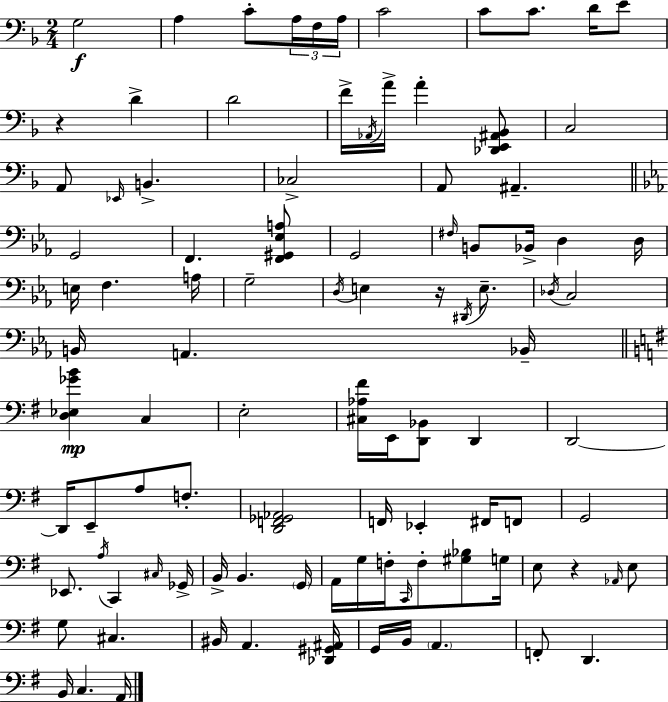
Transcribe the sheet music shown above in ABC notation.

X:1
T:
M:2/4
L:1/8
K:F clef=bass
!f!G,4 | A,2 .C (3A,/2 F,/2 A,/2 | C4 | C C3/2 D/2 E |
z2 !accent!D2 | D4 | !accent!F/2 {/_A,,/2} !accent!=A/2 .=A2 [_D,,E,,^A,,B,,] | C,4 |
A,, {_E,,/2} !accent!=B,,3 | !accent!_C,4 | A,, !tenuto!^A,,3 ||
K:Eb clef=bass
G,,4 | F,,3 [F,,^G,,E,=A,] | G,,4 | {^F,/2} =B,, !accent!_B,,/2 D,2 D,/2 |
=E,/2 F,3 =A,/2 | !tenuto!G,4 | {/D,/2} =E,2 z/2 {/^D,,/2} !tenuto!=E,3/2 | {/_D,/2} C,4 |
=B,,/2 =A,,3 !tenuto!_B,,/2 ||
K:G clef=bass
!mp![D,_E,_GB]2 C,2 | .E,4 | [^C,_A,F]/2 E,,/2 [D,,_B,,] D,,2 | D,,4- |
D,,/2 !tenuto!E,, A, .=F,3/2 | [D,,=F,,_G,,_A,,]4 | =F,,/2 ._E,,2 ^F,,/2 =F,, | G,,4 |
_E,,3/2 {/A,/2} C,,2 {^C,/2} !accent!_G,,/2 | !accent!B,,/2 B,,3 G,,/2 | A,,/2 G,/2 .=F,/2 {C,,/2} .=F, [^G,_B,] =G,/2 | E, z2 {_A,,/2} E, |
G, ^C,3 | ^B,,/2 A,,3 [_D,,^G,,^A,,]/2 | G,,/2 B,,/2 A,,3 | .=F,, D,,3 |
B,,/2 C,3 A,,/2 |]